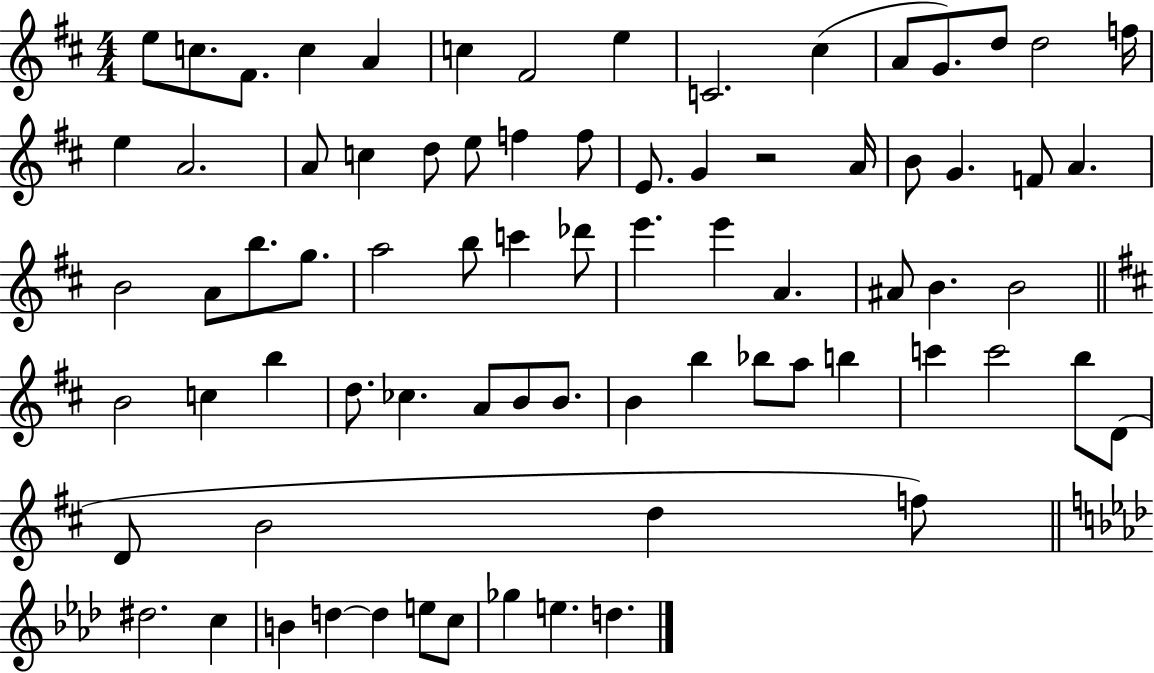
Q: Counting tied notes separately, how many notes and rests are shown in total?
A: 76